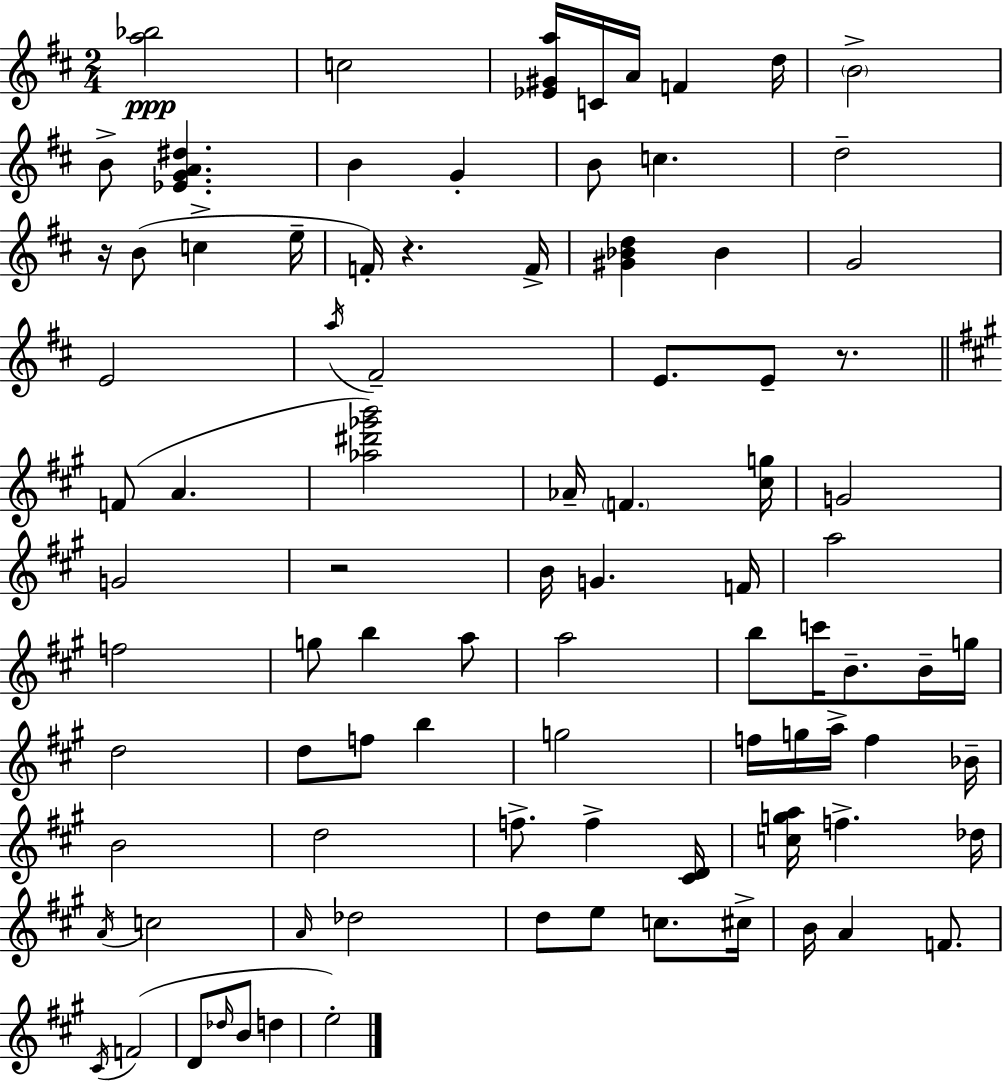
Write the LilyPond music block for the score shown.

{
  \clef treble
  \numericTimeSignature
  \time 2/4
  \key d \major
  <a'' bes''>2\ppp | c''2 | <ees' gis' a''>16 c'16 a'16 f'4 d''16 | \parenthesize b'2-> | \break b'8-> <ees' g' a' dis''>4. | b'4 g'4-. | b'8 c''4. | d''2-- | \break r16 b'8( c''4-> e''16-- | f'16-.) r4. f'16-> | <gis' bes' d''>4 bes'4 | g'2 | \break e'2 | \acciaccatura { a''16 } fis'2-- | e'8. e'8-- r8. | \bar "||" \break \key a \major f'8( a'4. | <aes'' dis''' ges''' b'''>2) | aes'16-- \parenthesize f'4. <cis'' g''>16 | g'2 | \break g'2 | r2 | b'16 g'4. f'16 | a''2 | \break f''2 | g''8 b''4 a''8 | a''2 | b''8 c'''16 b'8.-- b'16-- g''16 | \break d''2 | d''8 f''8 b''4 | g''2 | f''16 g''16 a''16-> f''4 bes'16-- | \break b'2 | d''2 | f''8.-> f''4-> <cis' d'>16 | <c'' g'' a''>16 f''4.-> des''16 | \break \acciaccatura { a'16 } c''2 | \grace { a'16 } des''2 | d''8 e''8 c''8. cis''16-> | b'16 a'4 f'8. | \break \acciaccatura { cis'16 } f'2( | d'8 \grace { des''16 } b'8 d''4 | e''2-.) | \bar "|."
}